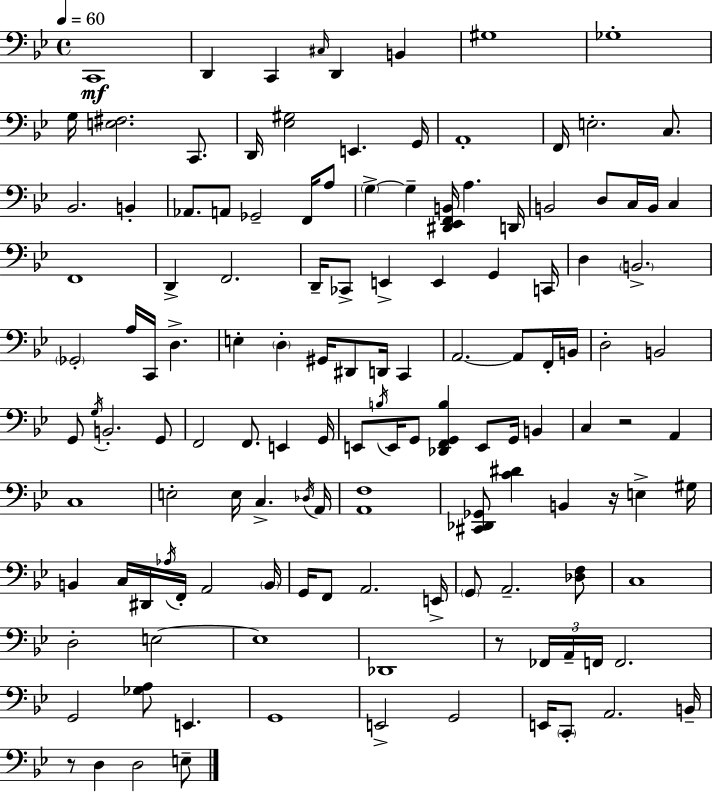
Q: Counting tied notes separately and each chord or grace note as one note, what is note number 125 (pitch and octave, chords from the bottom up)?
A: A2